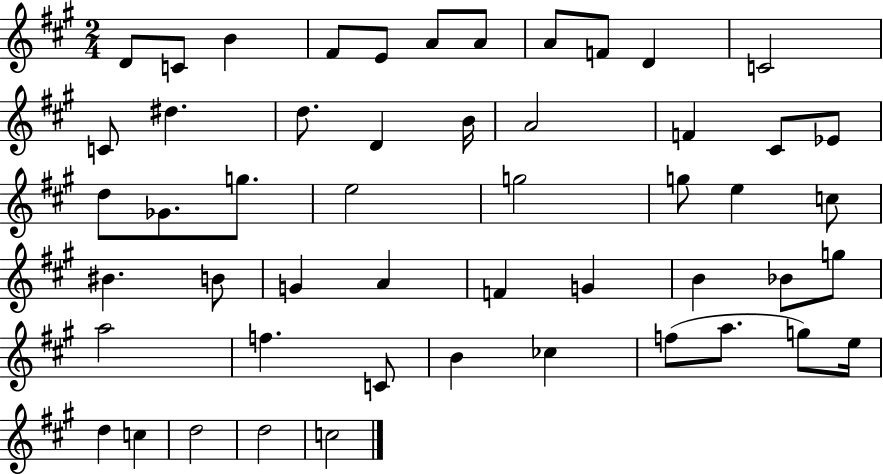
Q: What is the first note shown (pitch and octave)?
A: D4